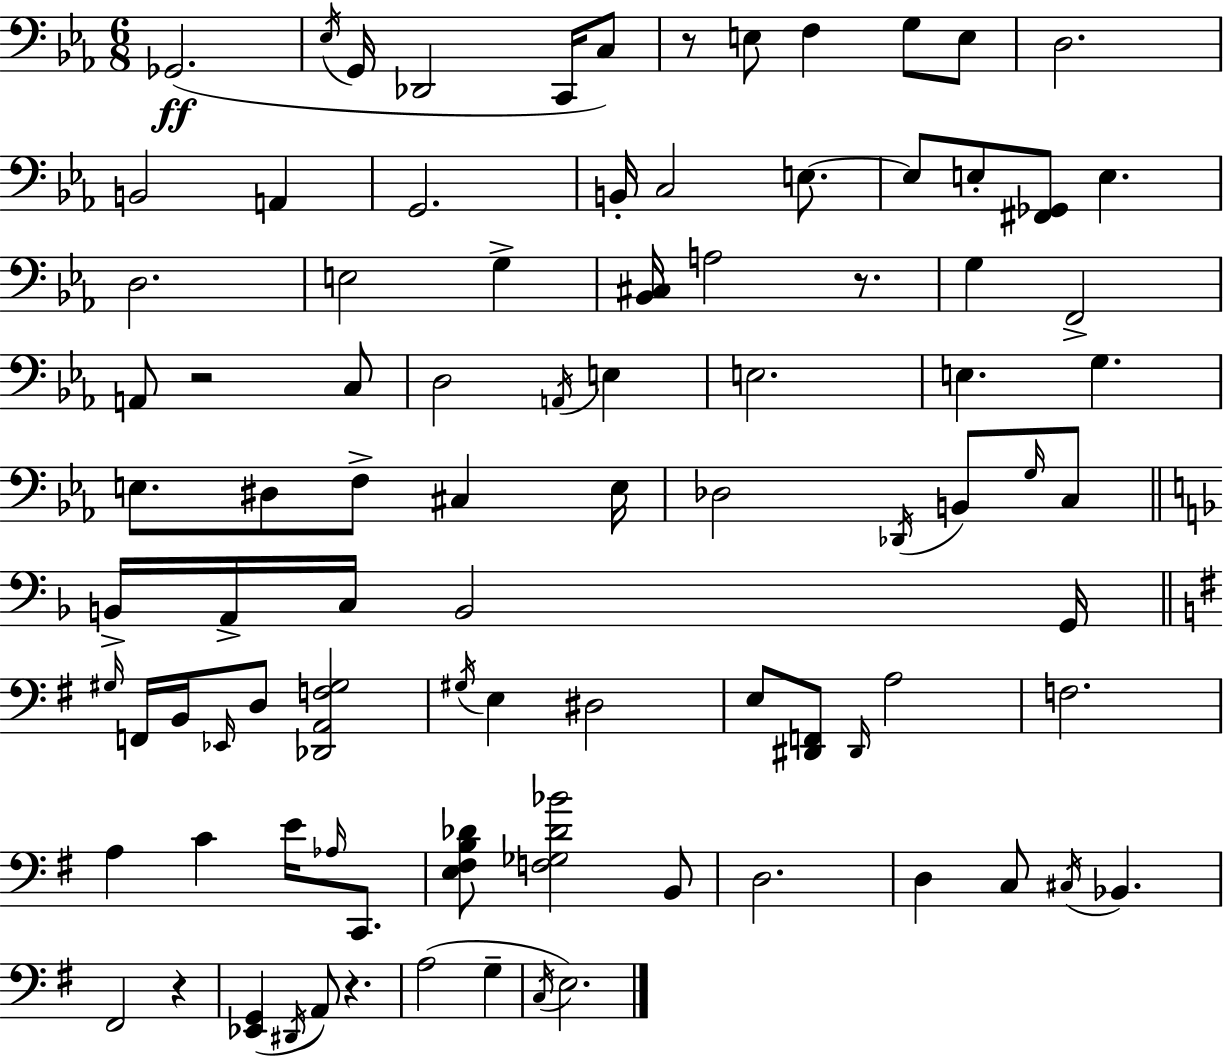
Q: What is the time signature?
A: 6/8